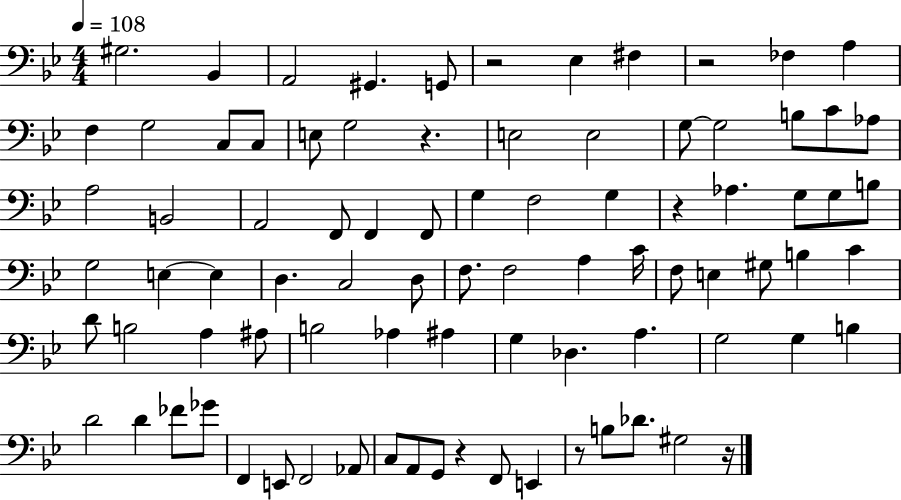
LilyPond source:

{
  \clef bass
  \numericTimeSignature
  \time 4/4
  \key bes \major
  \tempo 4 = 108
  gis2. bes,4 | a,2 gis,4. g,8 | r2 ees4 fis4 | r2 fes4 a4 | \break f4 g2 c8 c8 | e8 g2 r4. | e2 e2 | g8~ g2 b8 c'8 aes8 | \break a2 b,2 | a,2 f,8 f,4 f,8 | g4 f2 g4 | r4 aes4. g8 g8 b8 | \break g2 e4~ e4 | d4. c2 d8 | f8. f2 a4 c'16 | f8 e4 gis8 b4 c'4 | \break d'8 b2 a4 ais8 | b2 aes4 ais4 | g4 des4. a4. | g2 g4 b4 | \break d'2 d'4 fes'8 ges'8 | f,4 e,8 f,2 aes,8 | c8 a,8 g,8 r4 f,8 e,4 | r8 b8 des'8. gis2 r16 | \break \bar "|."
}